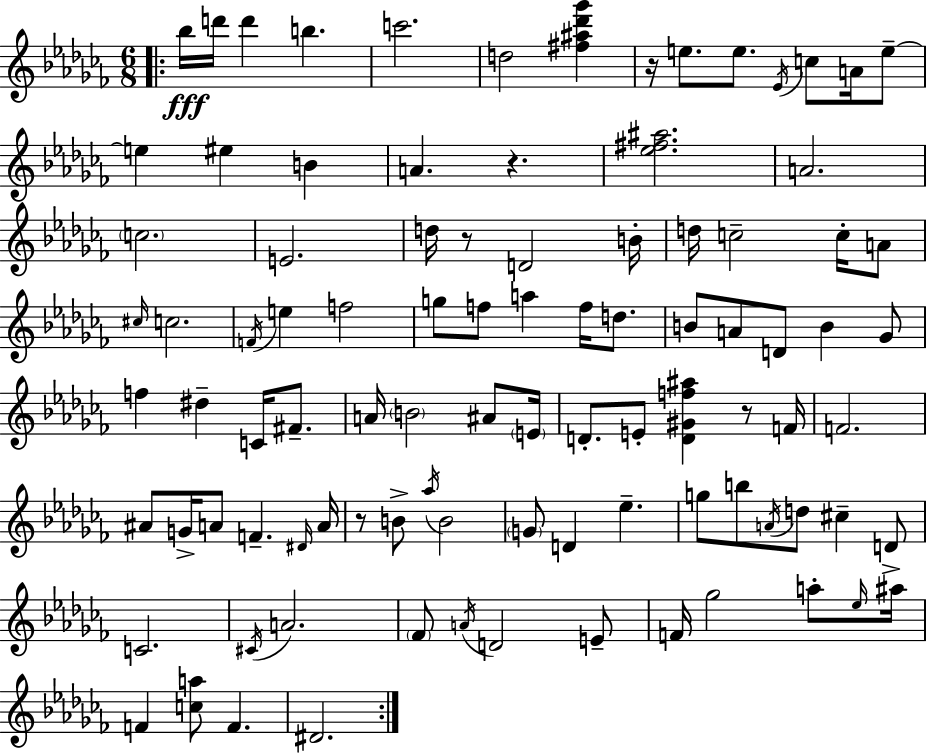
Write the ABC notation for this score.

X:1
T:
M:6/8
L:1/8
K:Abm
|: !fff!b/2 =d'/2 =d'2 =b3 | =c'6 | =d4 [^f^a_d'g']2 | z/2 =e3/2 =e3/2 {/_E/2} =c =A/2 !tenuto!=e- |
=e2 ^e2 =B2 | =A3 z3 | [e^f^a]6 | =A6 |
=c6 | =E6 | =d/2 z =D4 .=B/2 | =d/2 !tenuto!=c4 .=c/2 =A |
{^c/2} =c6 | {/=F/2} =e2 =f4 | =g =f =a2 =f/2 =d3/2 | =B =A =D =B2 G |
=f2 !tenuto!^d2 =C/2 !tenuto!^F3/2 | =A/2 =B4 ^A =E/2 | .=D3/2 .=E [=D^G=f^a]2 z =F/2 | =F6 |
^A !accent!=G/2 =A !tenuto!=F3 {^D/2} =A/2 | z !accent!=B {/a/2} =B4 | =G =D2 !tenuto!e3 | =g =b {/=A/2} =d !tenuto!^c2 !accent!=D |
=C6 | {/^C/2} =A6 | F {/=A/2} =D4 !tenuto!=E | =F/2 g4 .=a {e/2} ^a/2 |
=F2 [=c=a] =F3 | ^D6 :|